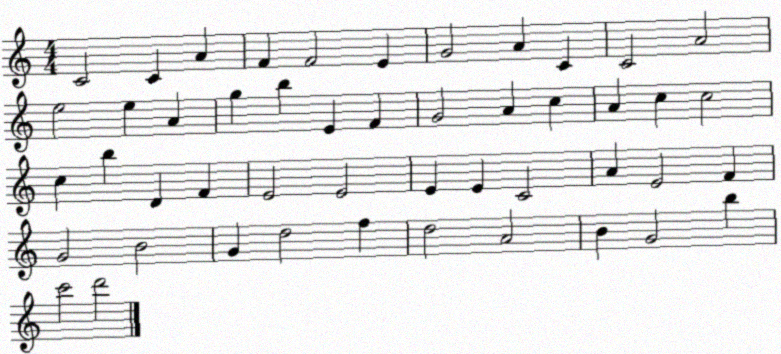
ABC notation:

X:1
T:
M:4/4
L:1/8
K:C
C4 C2 A2 | F2 F4 E2 | G4 A2 C2 | C4 A4 |
e4 e2 A2 | g2 b2 E2 F2 | G4 A2 c2 | A2 c2 c4 |
c2 b2 D2 F2 | E4 E4 | E2 E2 C4 | A2 E4 F2 |
G4 B4 | G2 d4 f2 | d4 A4 | B2 G4 b2 |
c'4 d'4 |]